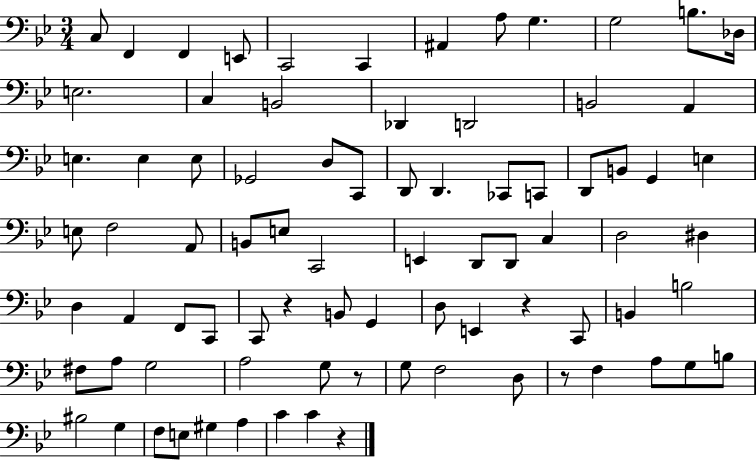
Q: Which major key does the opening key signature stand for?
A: Bb major